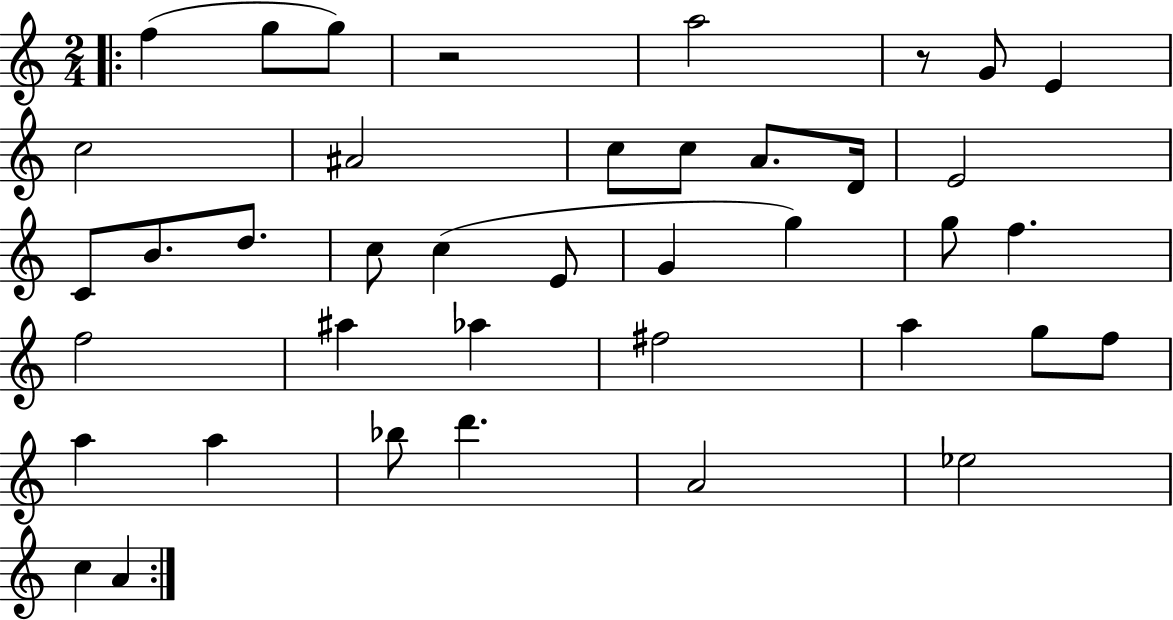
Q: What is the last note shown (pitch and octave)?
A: A4